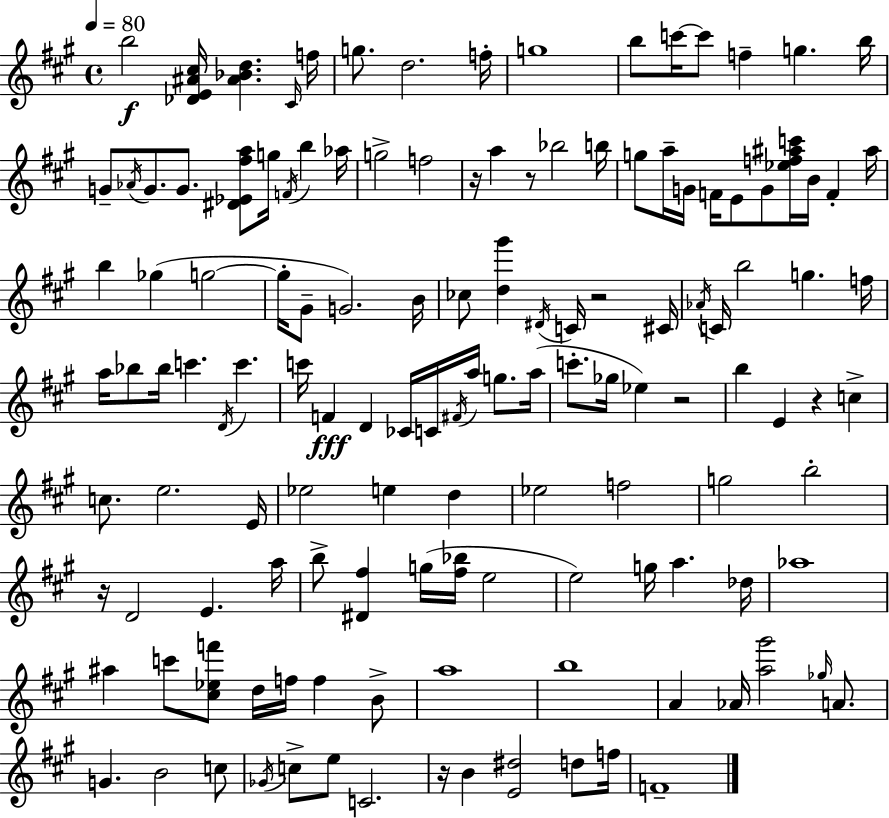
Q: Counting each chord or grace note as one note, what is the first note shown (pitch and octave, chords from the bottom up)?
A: B5